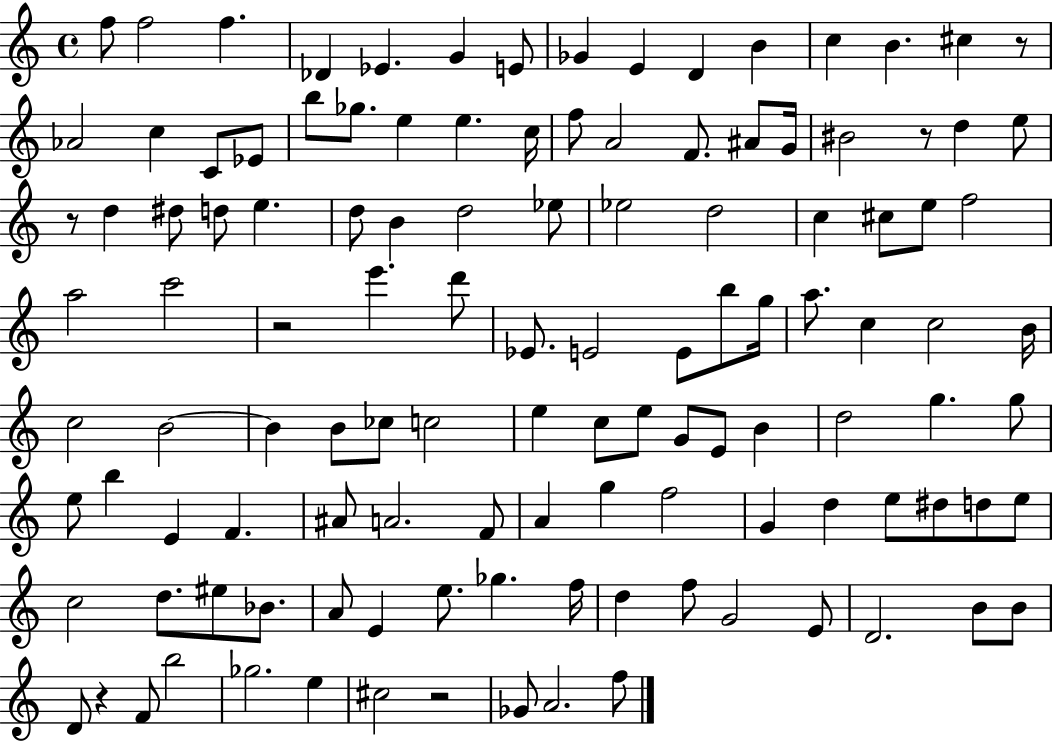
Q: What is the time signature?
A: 4/4